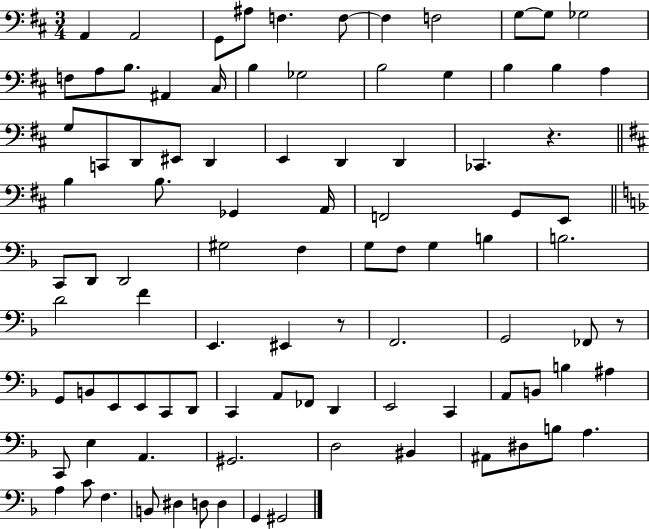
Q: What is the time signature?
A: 3/4